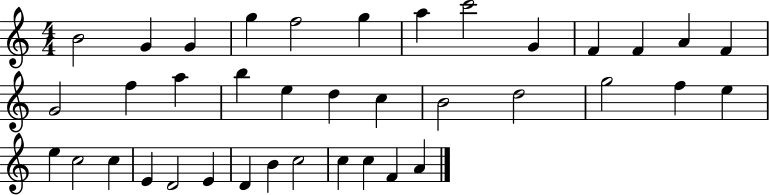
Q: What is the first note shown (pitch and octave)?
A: B4